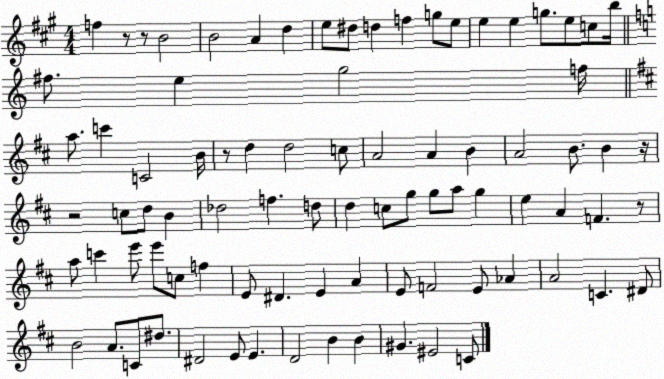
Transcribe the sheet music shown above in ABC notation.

X:1
T:
M:4/4
L:1/8
K:A
=f2 z z B4 | B4 A2 d2 | e ^d =d2 =f2 =g e | e2 e2 =g3/2 e =c b/2 ||
K:Am
^f3/2 e2 g4 =f/2 ||
K:Bm
a3/2 =c'2 =C4 B/2 | z d2 d4 =c | A4 A2 B2 | A4 B3/2 B2 z/2 |
z4 =c d B2 | _d4 =f3 =d | d2 =c g g a g2 | e2 A2 =F3 z |
a =c'2 e' e' =c =f2 | E ^D3 E2 A2 | E =F4 E _A2 | A4 =C3 ^D |
B4 A3/2 =C ^d3/2 | ^D4 E E3 | D4 B2 B2 | ^G3 ^E4 =C |]